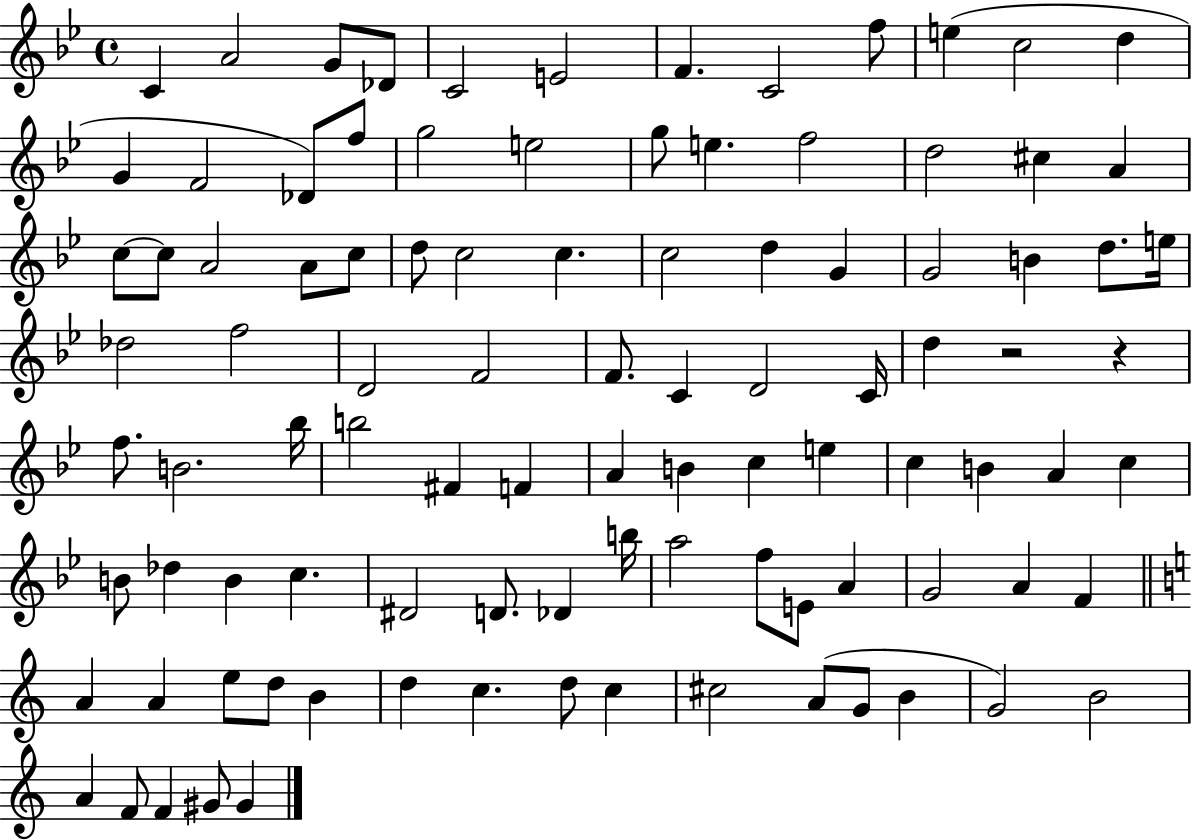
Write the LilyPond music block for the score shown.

{
  \clef treble
  \time 4/4
  \defaultTimeSignature
  \key bes \major
  c'4 a'2 g'8 des'8 | c'2 e'2 | f'4. c'2 f''8 | e''4( c''2 d''4 | \break g'4 f'2 des'8) f''8 | g''2 e''2 | g''8 e''4. f''2 | d''2 cis''4 a'4 | \break c''8~ c''8 a'2 a'8 c''8 | d''8 c''2 c''4. | c''2 d''4 g'4 | g'2 b'4 d''8. e''16 | \break des''2 f''2 | d'2 f'2 | f'8. c'4 d'2 c'16 | d''4 r2 r4 | \break f''8. b'2. bes''16 | b''2 fis'4 f'4 | a'4 b'4 c''4 e''4 | c''4 b'4 a'4 c''4 | \break b'8 des''4 b'4 c''4. | dis'2 d'8. des'4 b''16 | a''2 f''8 e'8 a'4 | g'2 a'4 f'4 | \break \bar "||" \break \key c \major a'4 a'4 e''8 d''8 b'4 | d''4 c''4. d''8 c''4 | cis''2 a'8( g'8 b'4 | g'2) b'2 | \break a'4 f'8 f'4 gis'8 gis'4 | \bar "|."
}